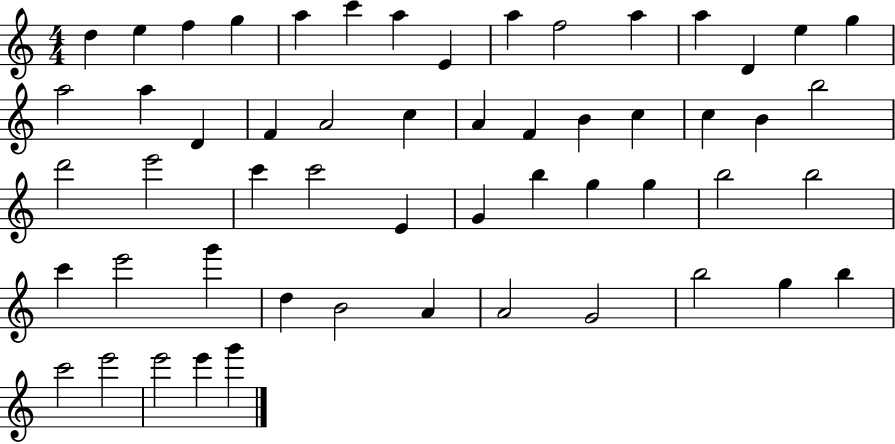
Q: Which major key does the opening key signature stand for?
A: C major